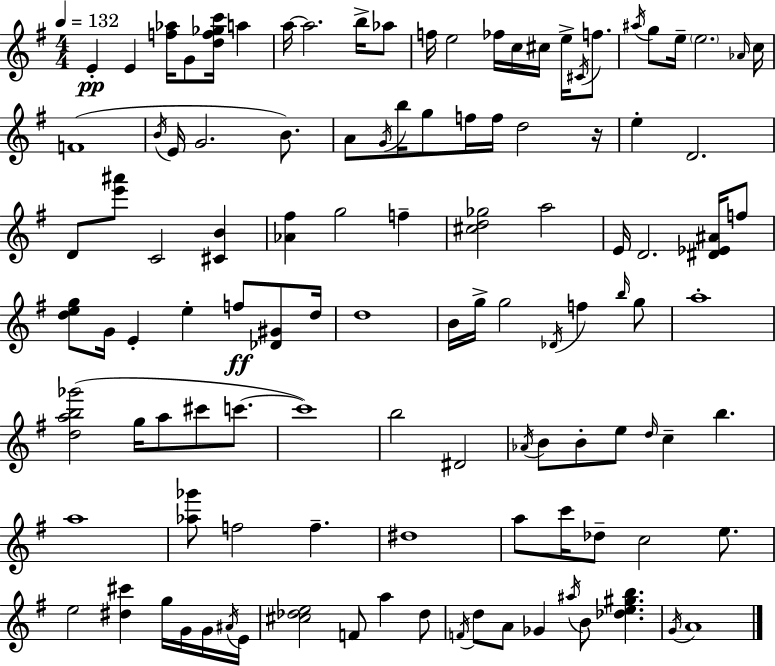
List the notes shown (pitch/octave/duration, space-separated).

E4/q E4/q [F5,Ab5]/s G4/e [D5,F5,Gb5,C6]/s A5/q A5/s A5/h. B5/s Ab5/e F5/s E5/h Fb5/s C5/s C#5/s E5/s {C#4/s} F5/e. {A#5/s} G5/e E5/s E5/h. {Ab4/s} C5/s F4/w {B4/s} E4/s G4/h. B4/e. A4/e {G4/s} B5/s G5/e F5/s F5/s D5/h R/s E5/q D4/h. D4/e [E6,A#6]/e C4/h [C#4,B4]/q [Ab4,F#5]/q G5/h F5/q [C#5,D5,Gb5]/h A5/h E4/s D4/h. [D#4,Eb4,A#4]/s F5/e [D5,E5,G5]/e G4/s E4/q E5/q F5/e [Db4,G#4]/e D5/s D5/w B4/s G5/s G5/h {Db4/s} F5/q {B5/s} G5/e A5/w [D5,A5,B5,Gb6]/h G5/s A5/e C#6/e C6/e. C6/w B5/h D#4/h {Ab4/s} B4/e B4/e E5/e {D5/s} C5/q B5/q. A5/w [Ab5,Gb6]/e F5/h F5/q. D#5/w A5/e C6/s Db5/e C5/h E5/e. E5/h [D#5,C#6]/q G5/s G4/s G4/s {A#4/s} E4/s [C#5,Db5,E5]/h F4/e A5/q Db5/e {F4/s} D5/e A4/e Gb4/q {A#5/s} B4/e [Db5,E5,G#5,B5]/q. {G4/s} A4/w